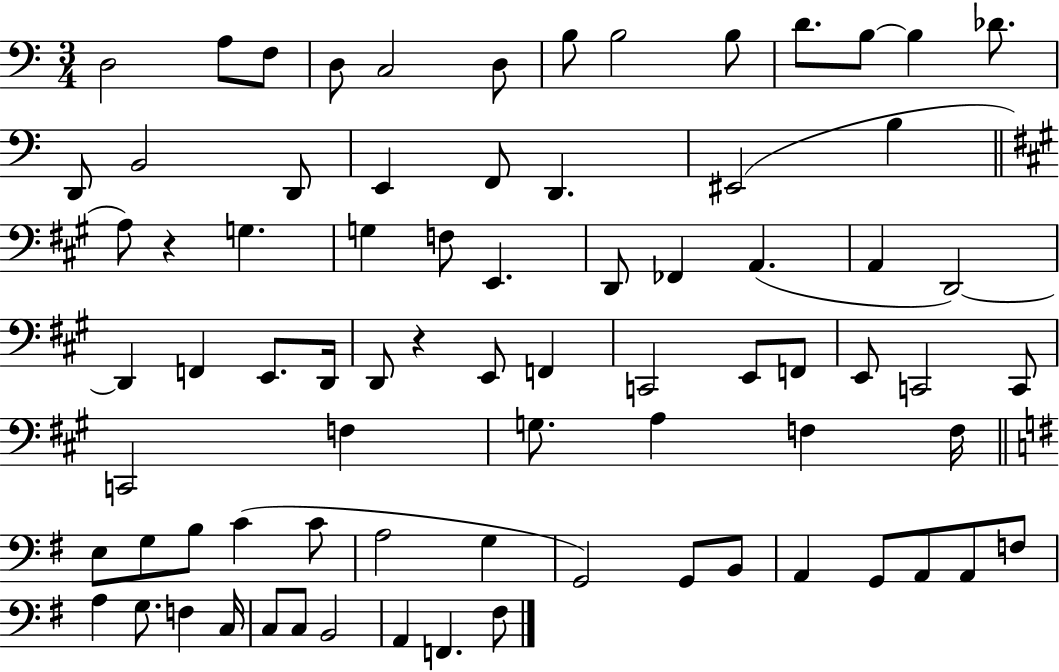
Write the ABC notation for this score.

X:1
T:
M:3/4
L:1/8
K:C clef=bass
D,4 A, F, | D, C,4 D, | B, B,4 B, | D3/2 B,- B,2 _D3/2 |
D,, B,,4 D,, | E,,2 F,, D,,3 | (^E,,4 B,2 ||
K:A clef=bass
A,) z2 =G,3 | =G,2 =F, E,,3 | D,, _F,,2 (A,,3 | A,,2 D,,4-) |
D,,2 =F,,2 E,,3/2 D,,/2 | D,, z2 E,, =F,,2 | =C,,4 E,, =F,, | E,, =C,,4 =C,, |
=C,,4 =F,2 | =G,3/2 A,2 =F,2 =F,/2 ||
K:G clef=bass
E, G, B, (C2 C | A,4 G,2 | G,,4) G,, B,, | A,,2 G,, A,, A,, =F, |
A,2 G,3/2 =F,2 C,/2 | C, C, B,,4 | A,,2 =F,,3 ^F, |]